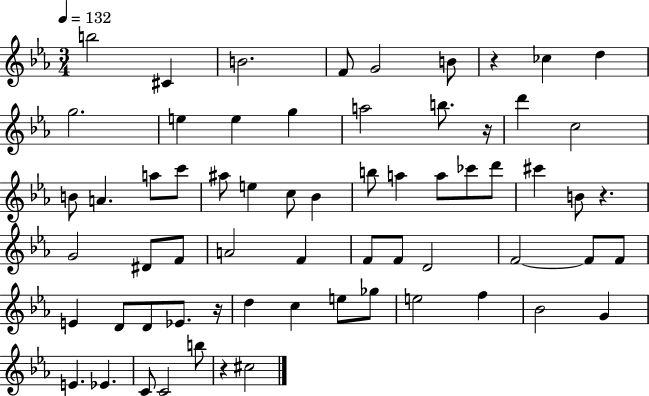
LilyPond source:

{
  \clef treble
  \numericTimeSignature
  \time 3/4
  \key ees \major
  \tempo 4 = 132
  b''2 cis'4 | b'2. | f'8 g'2 b'8 | r4 ces''4 d''4 | \break g''2. | e''4 e''4 g''4 | a''2 b''8. r16 | d'''4 c''2 | \break b'8 a'4. a''8 c'''8 | ais''8 e''4 c''8 bes'4 | b''8 a''4 a''8 ces'''8 d'''8 | cis'''4 b'8 r4. | \break g'2 dis'8 f'8 | a'2 f'4 | f'8 f'8 d'2 | f'2~ f'8 f'8 | \break e'4 d'8 d'8 ees'8. r16 | d''4 c''4 e''8 ges''8 | e''2 f''4 | bes'2 g'4 | \break e'4. ees'4. | c'8 c'2 b''8 | r4 cis''2 | \bar "|."
}